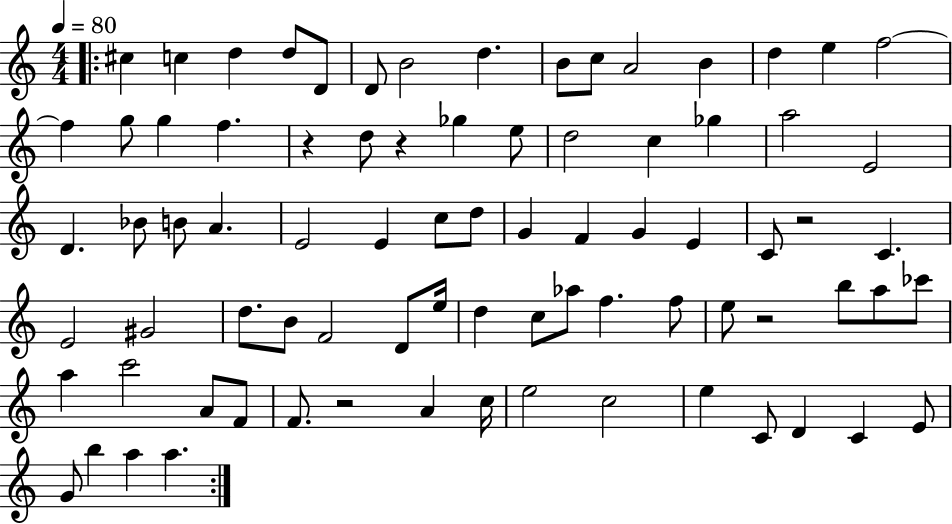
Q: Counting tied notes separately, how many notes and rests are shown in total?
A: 80